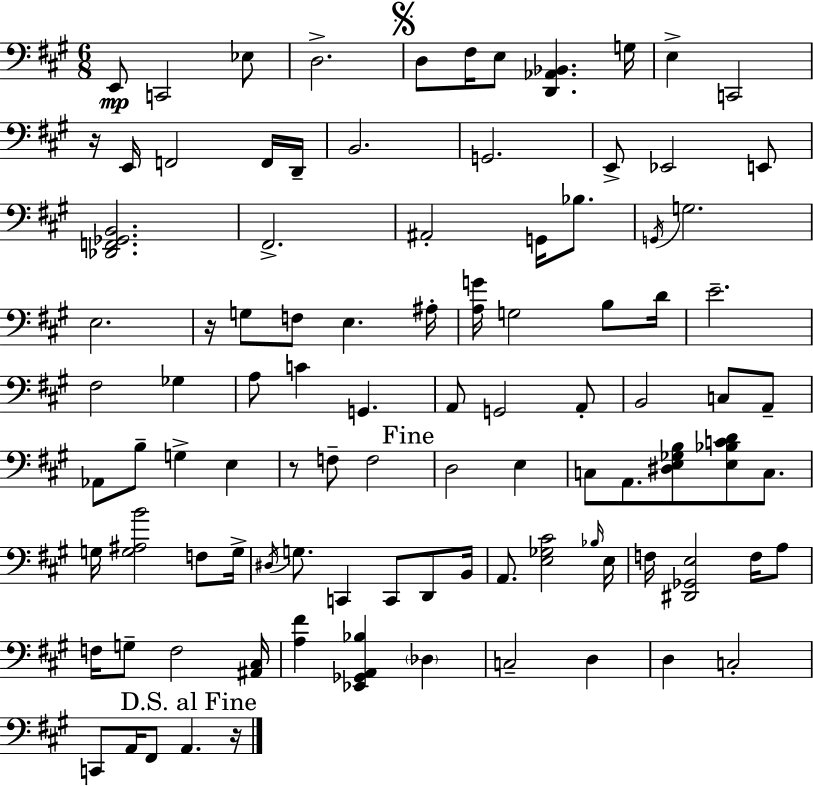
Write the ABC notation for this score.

X:1
T:
M:6/8
L:1/8
K:A clef=bass
!mp!E,, =C,,4 _E, | !accent!D,6 !segno!| D, F,/2 E, [D,,_A,,_B,,]3 =G,/2 | !accent!E,2 =C,,4 |
z/2 E,,/2 =F,,4 =F,,/2 !tenuto!D,,/2 | B,,6 | =G,,6 | !accent!E,, _E,,4 =E,, |
[_D,,=F,,_G,,B,,]6 | !accent!F,,6 | .^A,,4 =G,,/2 _B,3/2 | {/=G,,/2} =G,6 |
E,6 | z/2 =G, =F, E,3 .^A,/2 | [A,=G]/2 =G,4 B, D/2 | !tenuto!E6 |
F,4 _G,2 | A, =C2 =G,,3 | A,, =G,,4 .A,, | B,,4 =C, !tenuto!A,, |
_A,, !tenuto!B, !accent!=G,2 E,2 | z !tenuto!=F, =F,4 "^Fine"| D,4 E,2 | =C, A,,3/2 [^D,E,_G,B,] [E,_B,=C=D] =C,3/2 |
=G,/2 [=G,^A,B]4 =F, !accent!=G,/2 | {/^D,/2} =G,3/2 =C,,2 =C,, =D,, B,,/2 | A,,3/2 [E,_G,C]4 {_B,/2} E,/2 | =F,/2 [^D,,_G,,E,]4 =F,/2 A, |
=F,/2 !tenuto!=G, =F,4 [^A,,C,]/2 | [A,F]2 [_E,,_G,,A,,_B,]2 _D,2 | !tenuto!=C,4 D,2 | D,2 .=C,4 |
=C,, A,,/2 F,, A,,3 z/2 "^D.S. al Fine"|]